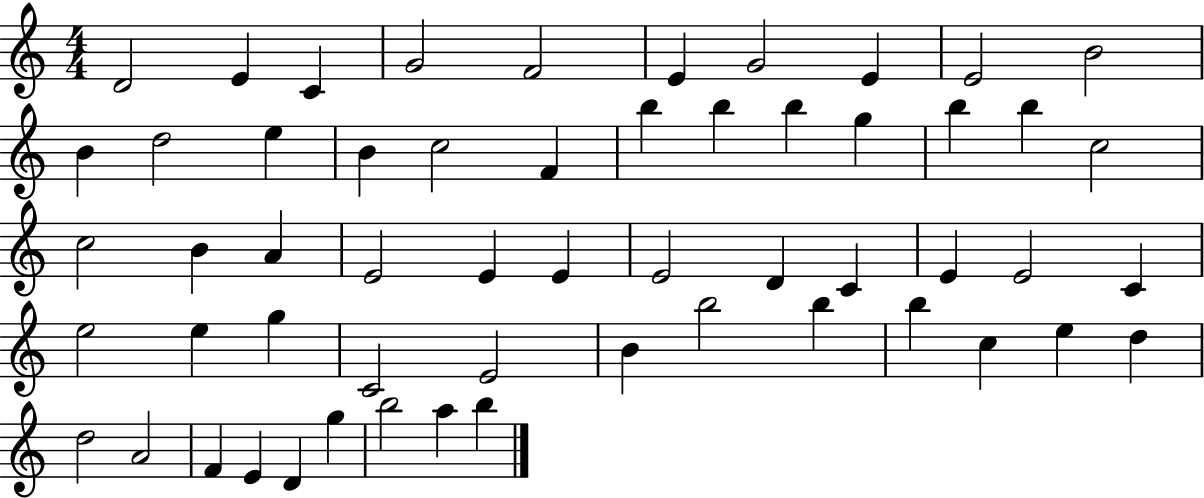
D4/h E4/q C4/q G4/h F4/h E4/q G4/h E4/q E4/h B4/h B4/q D5/h E5/q B4/q C5/h F4/q B5/q B5/q B5/q G5/q B5/q B5/q C5/h C5/h B4/q A4/q E4/h E4/q E4/q E4/h D4/q C4/q E4/q E4/h C4/q E5/h E5/q G5/q C4/h E4/h B4/q B5/h B5/q B5/q C5/q E5/q D5/q D5/h A4/h F4/q E4/q D4/q G5/q B5/h A5/q B5/q